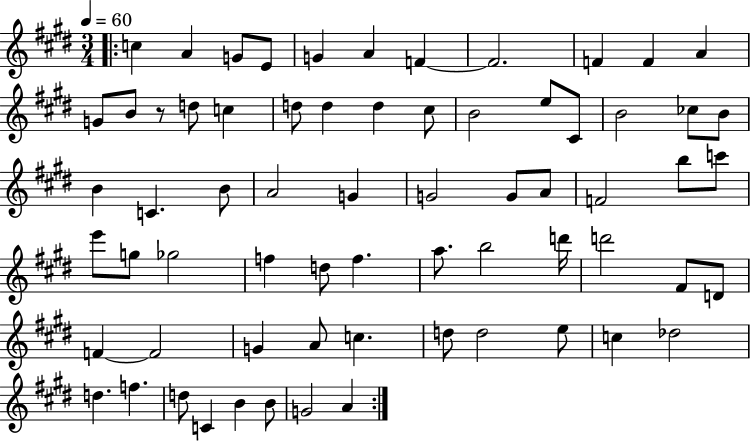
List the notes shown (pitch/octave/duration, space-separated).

C5/q A4/q G4/e E4/e G4/q A4/q F4/q F4/h. F4/q F4/q A4/q G4/e B4/e R/e D5/e C5/q D5/e D5/q D5/q C#5/e B4/h E5/e C#4/e B4/h Cb5/e B4/e B4/q C4/q. B4/e A4/h G4/q G4/h G4/e A4/e F4/h B5/e C6/e E6/e G5/e Gb5/h F5/q D5/e F5/q. A5/e. B5/h D6/s D6/h F#4/e D4/e F4/q F4/h G4/q A4/e C5/q. D5/e D5/h E5/e C5/q Db5/h D5/q. F5/q. D5/e C4/q B4/q B4/e G4/h A4/q